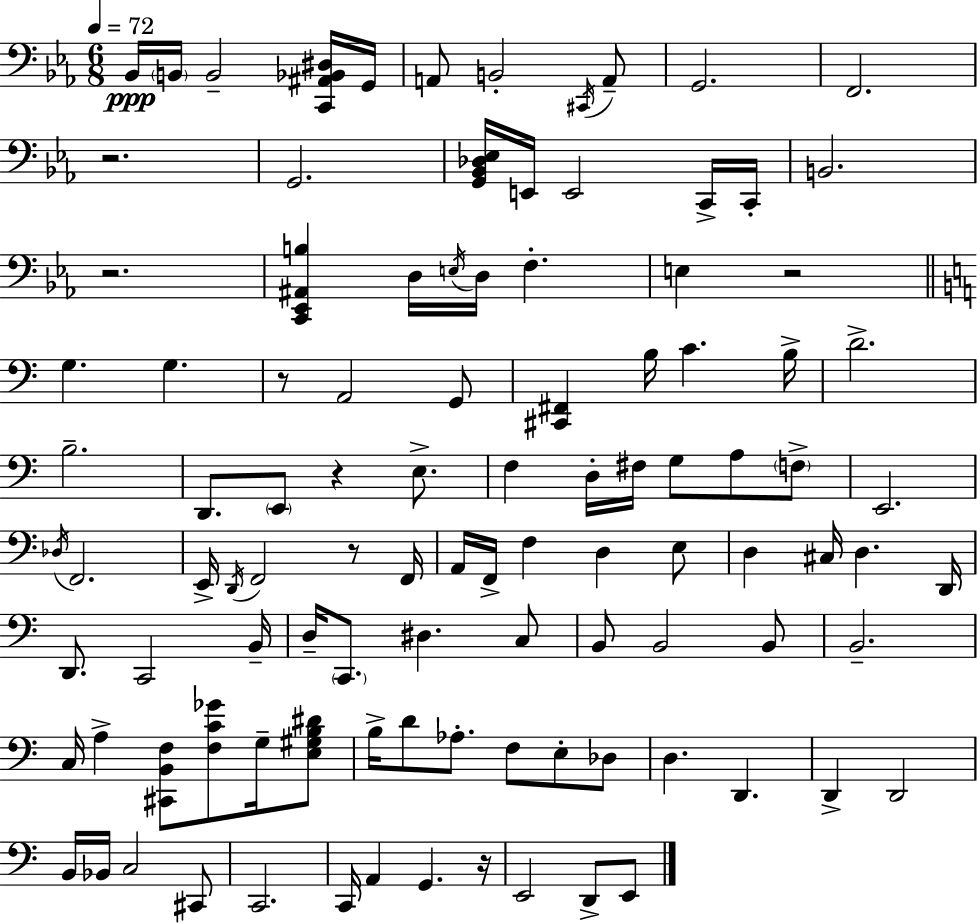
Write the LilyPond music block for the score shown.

{
  \clef bass
  \numericTimeSignature
  \time 6/8
  \key c \minor
  \tempo 4 = 72
  bes,16\ppp \parenthesize b,16 b,2-- <c, ais, bes, dis>16 g,16 | a,8 b,2-. \acciaccatura { cis,16 } a,8-- | g,2. | f,2. | \break r2. | g,2. | <g, bes, des ees>16 e,16 e,2 c,16-> c,16-. | b,2. | \break r2. | <c, ees, ais, b>4 d16 \acciaccatura { e16 } d16 f4.-. | e4 r2 | \bar "||" \break \key a \minor g4. g4. | r8 a,2 g,8 | <cis, fis,>4 b16 c'4. b16-> | d'2.-> | \break b2.-- | d,8. \parenthesize e,8 r4 e8.-> | f4 d16-. fis16 g8 a8 \parenthesize f8-> | e,2. | \break \acciaccatura { des16 } f,2. | e,16-> \acciaccatura { d,16 } f,2 r8 f,16 | a,16 f,16-> f4 d4 e8 | d4 cis16 d4. d,16 | \break d,8. c,2 b,16-- | d16-- \parenthesize c,8. dis4. c8 | b,8 b,2 b,8 | b,2.-- | \break c16 a4-> <cis, b, f>8 <f c' ges'>8 g16-- <e gis b dis'>8 | b16-> d'8 aes8.-. f8 e8-. des8 | d4. d,4. | d,4-> d,2 | \break b,16 bes,16 c2 cis,8 | c,2. | c,16 a,4 g,4. r16 | e,2 d,8-> e,8 | \break \bar "|."
}